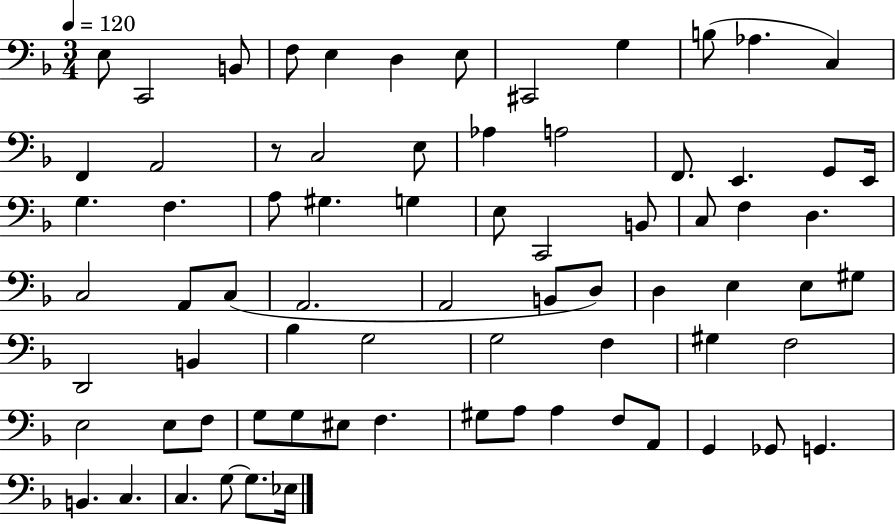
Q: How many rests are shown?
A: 1